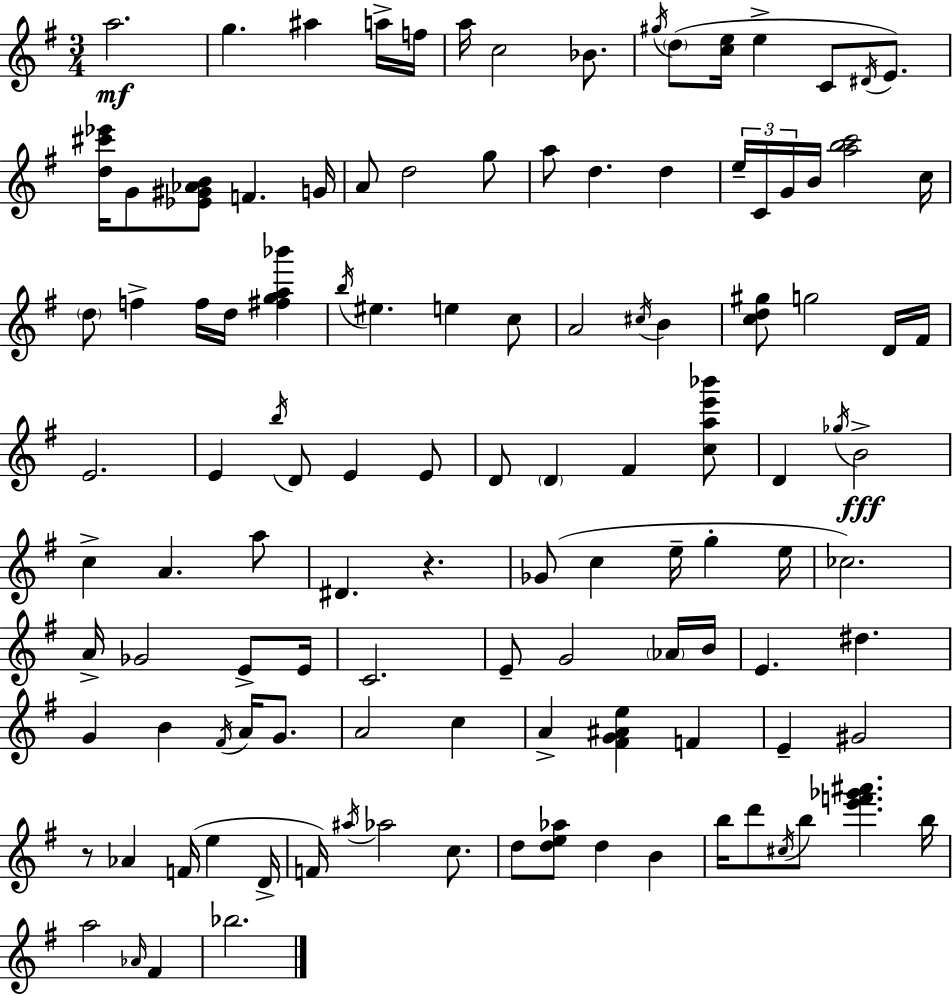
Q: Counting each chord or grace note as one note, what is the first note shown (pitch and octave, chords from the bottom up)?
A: A5